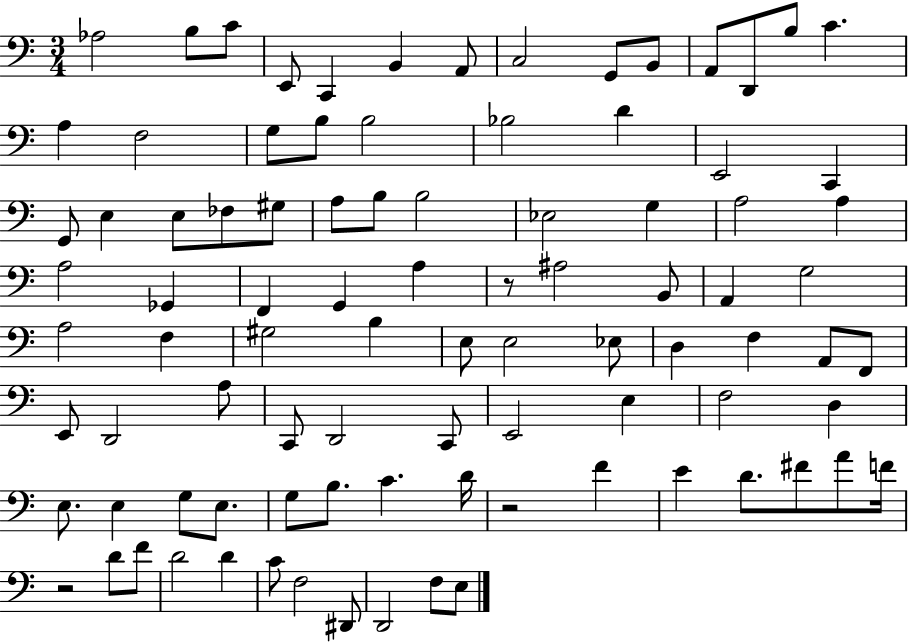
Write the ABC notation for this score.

X:1
T:
M:3/4
L:1/8
K:C clef=bass
_A,4 B, C | E,, C,,2 B,,2 A,, | C,4 G,, B,, | A,, D,, B, C3 |
A,2 F,4 | G, B, B,4 | _B,4 D2 | E,,4 C,,2 |
G,, E,2 E, _F, ^G, | A, B, B,4 | _E,4 G,2 | A,4 A,2 |
A,4 _G,,2 | F,,2 G,,2 A,2 | z ^A,4 B,, | A,,2 G,4 |
A,4 F,2 | ^G,4 B,2 | E, E,4 _E, | D,2 F,2 A,, F,, |
E,, D,,4 A, | C,, D,,4 C,, | E,,4 E,2 | F,4 D,2 |
E,3/2 E,2 G, E,3/2 | G, B,3/2 C3 D/2 | z4 F2 | E2 D3/2 ^F A =F/2 |
z4 D F | D4 D2 | C F,4 ^D,, | D,,4 F, E, |]